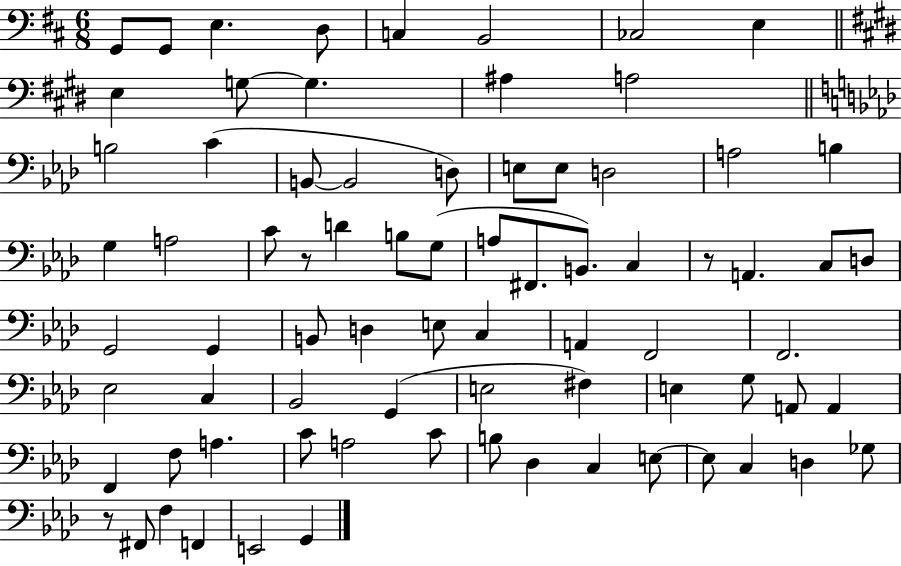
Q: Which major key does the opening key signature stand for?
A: D major